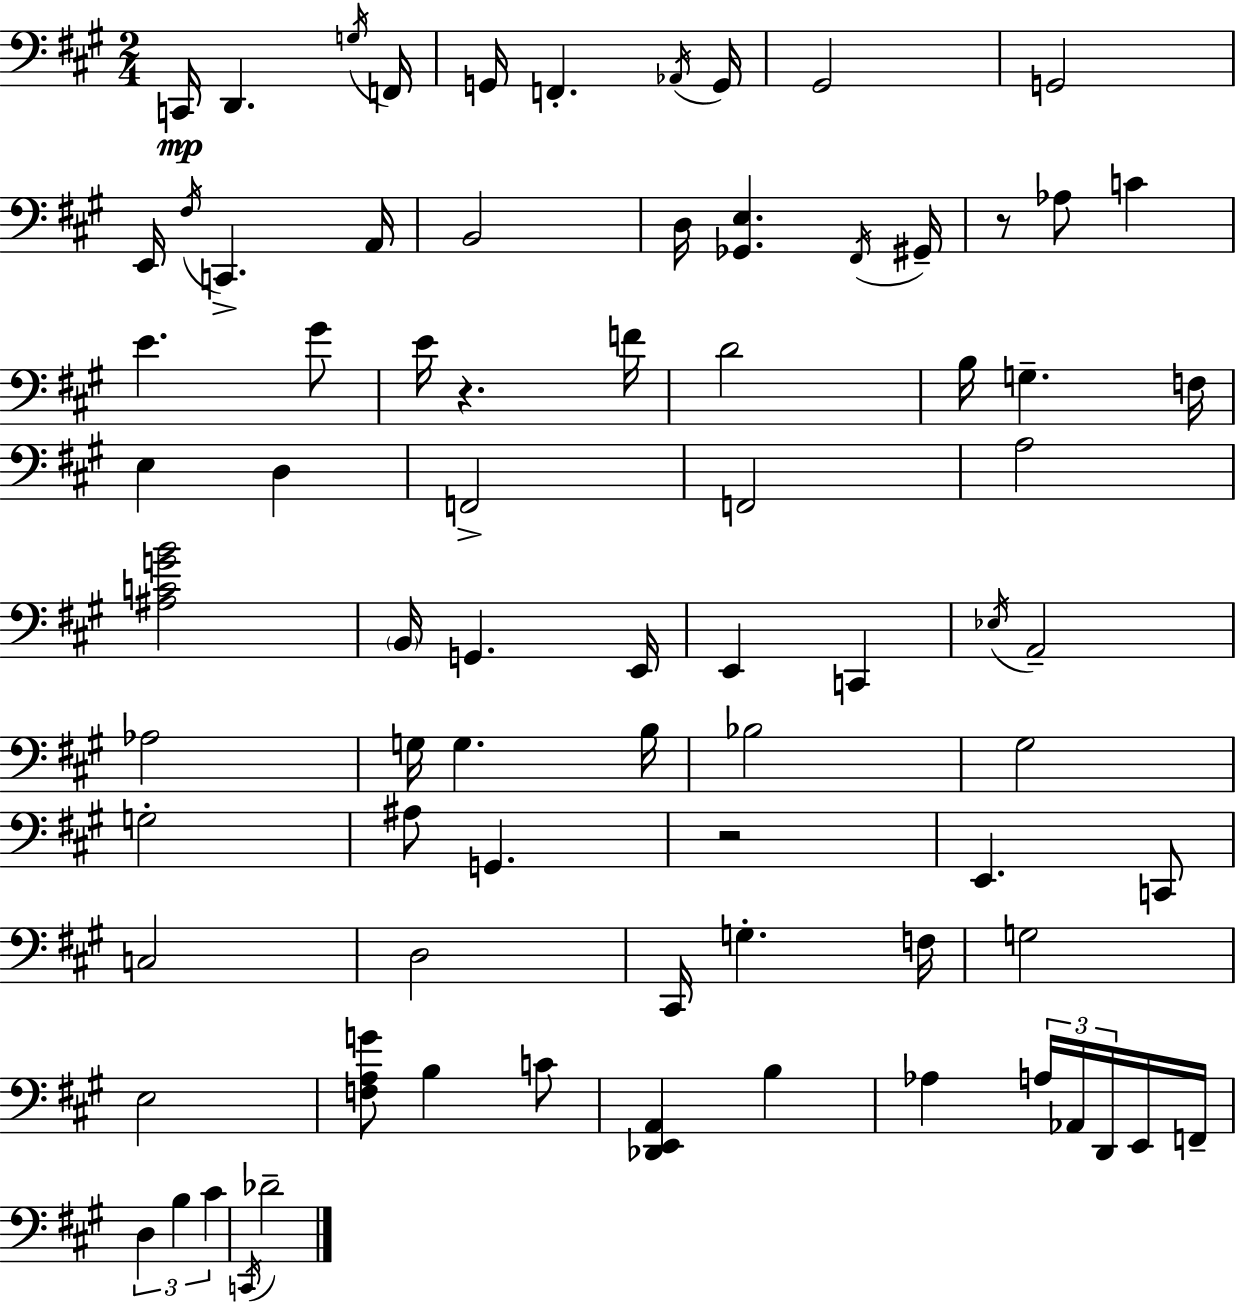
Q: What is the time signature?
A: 2/4